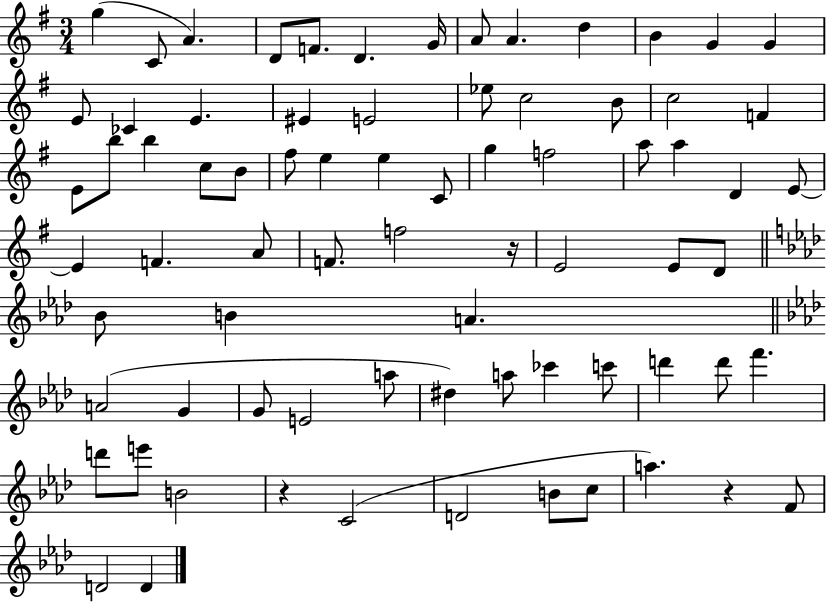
{
  \clef treble
  \numericTimeSignature
  \time 3/4
  \key g \major
  g''4( c'8 a'4.) | d'8 f'8. d'4. g'16 | a'8 a'4. d''4 | b'4 g'4 g'4 | \break e'8 ces'4 e'4. | eis'4 e'2 | ees''8 c''2 b'8 | c''2 f'4 | \break e'8 b''8 b''4 c''8 b'8 | fis''8 e''4 e''4 c'8 | g''4 f''2 | a''8 a''4 d'4 e'8~ | \break e'4 f'4. a'8 | f'8. f''2 r16 | e'2 e'8 d'8 | \bar "||" \break \key aes \major bes'8 b'4 a'4. | \bar "||" \break \key f \minor a'2( g'4 | g'8 e'2 a''8 | dis''4) a''8 ces'''4 c'''8 | d'''4 d'''8 f'''4. | \break d'''8 e'''8 b'2 | r4 c'2( | d'2 b'8 c''8 | a''4.) r4 f'8 | \break d'2 d'4 | \bar "|."
}